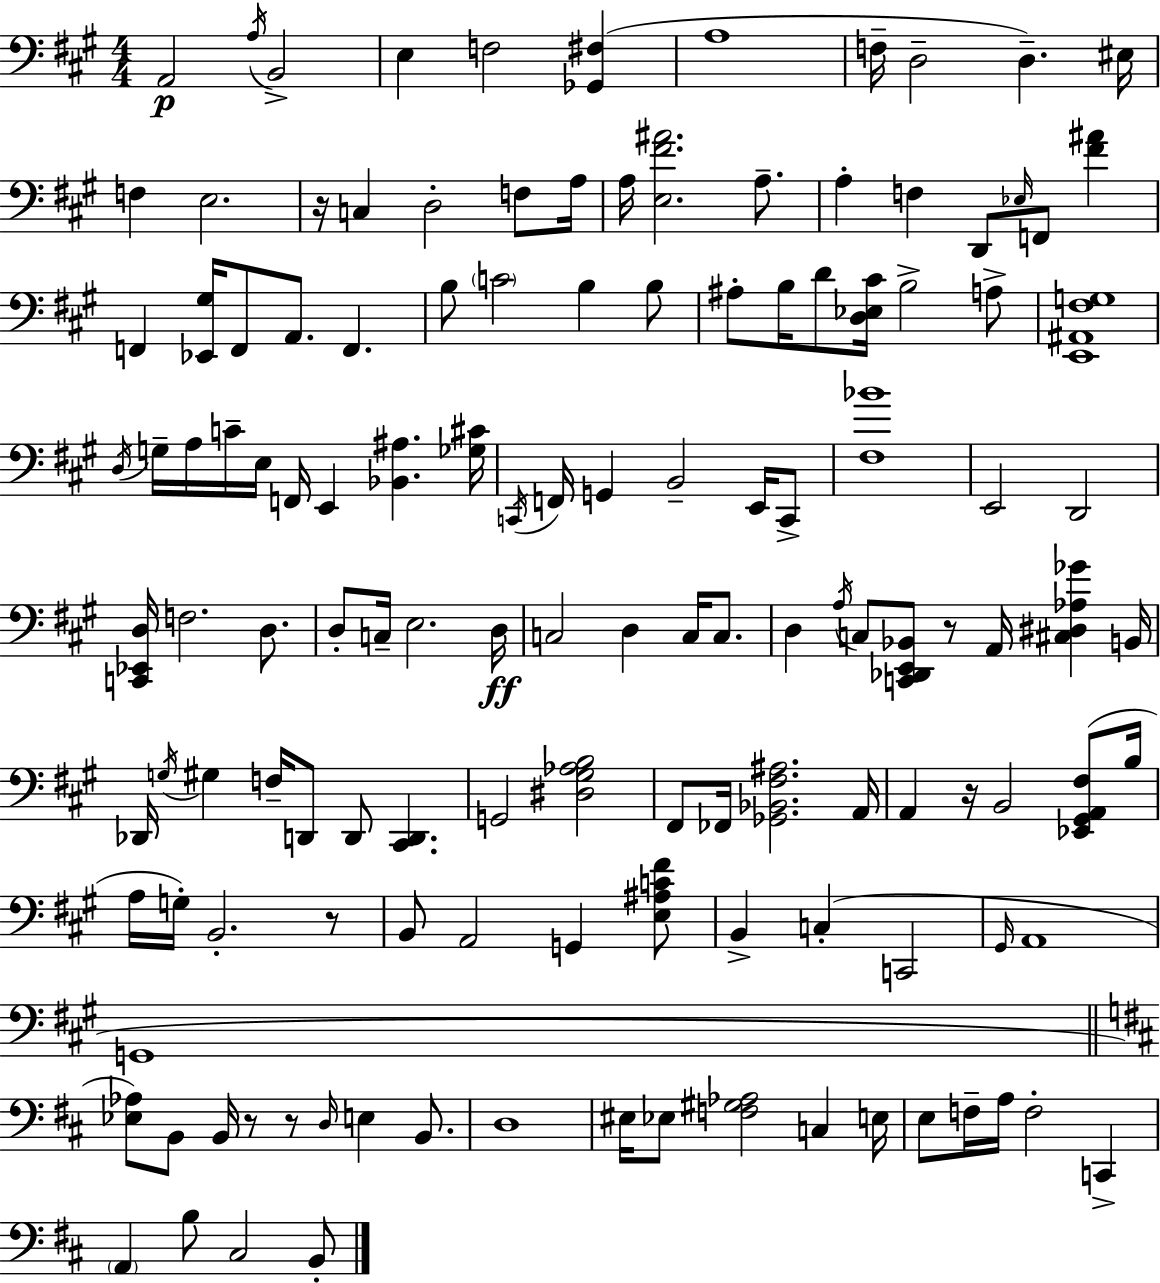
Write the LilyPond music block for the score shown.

{
  \clef bass
  \numericTimeSignature
  \time 4/4
  \key a \major
  a,2\p \acciaccatura { a16 } b,2-> | e4 f2 <ges, fis>4( | a1 | f16-- d2-- d4.--) eis16 | \break f4 e2. | r16 c4 d2-. f8 a16 | a16 <e fis' ais'>2. a8.-- | a4-. f4 d,8 \grace { ees16 } f,8 <fis' ais'>4 | \break f,4 <ees, gis>16 f,8 a,8. f,4. | b8 \parenthesize c'2 b4 b8 | ais8-. b16 d'8 <d ees cis'>16 b2-> a8-> | <e, ais, fis g>1 | \break \acciaccatura { d16 } g16-- a16 c'16-- e16 f,16 e,4 <bes, ais>4. <ges cis'>16 | \acciaccatura { c,16 } f,16 g,4 b,2-- e,16 c,8-> | <fis bes'>1 | e,2 d,2 | \break <c, ees, d>16 f2. d8. | d8-. c16-- e2. d16\ff | c2 d4 c16 c8. | d4 \acciaccatura { a16 } c8 <c, des, e, bes,>8 r8 a,16 <cis dis aes ges'>4 b,16 | \break des,16 \acciaccatura { g16 } gis4 f16-- d,8 d,8 <cis, d,>4. | g,2 <dis gis aes b>2 | fis,8 fes,16 <ges, bes, fis ais>2. a,16 | a,4 r16 b,2 <ees, gis, a, fis>8( b16 | \break a16 g16-.) b,2.-. r8 | b,8 a,2 g,4 <e ais c' fis'>8 | b,4-> c4-.( c,2 | \grace { gis,16 } a,1 | \break g,1 | \bar "||" \break \key b \minor <ees aes>8) b,8 b,16 r8 r8 \grace { d16 } e4 b,8. | d1 | eis16 ees8 <f gis aes>2 c4 e16 | e8 f16-- a16 f2-. c,4-> | \break \parenthesize a,4 b8 cis2 b,8-. | \bar "|."
}